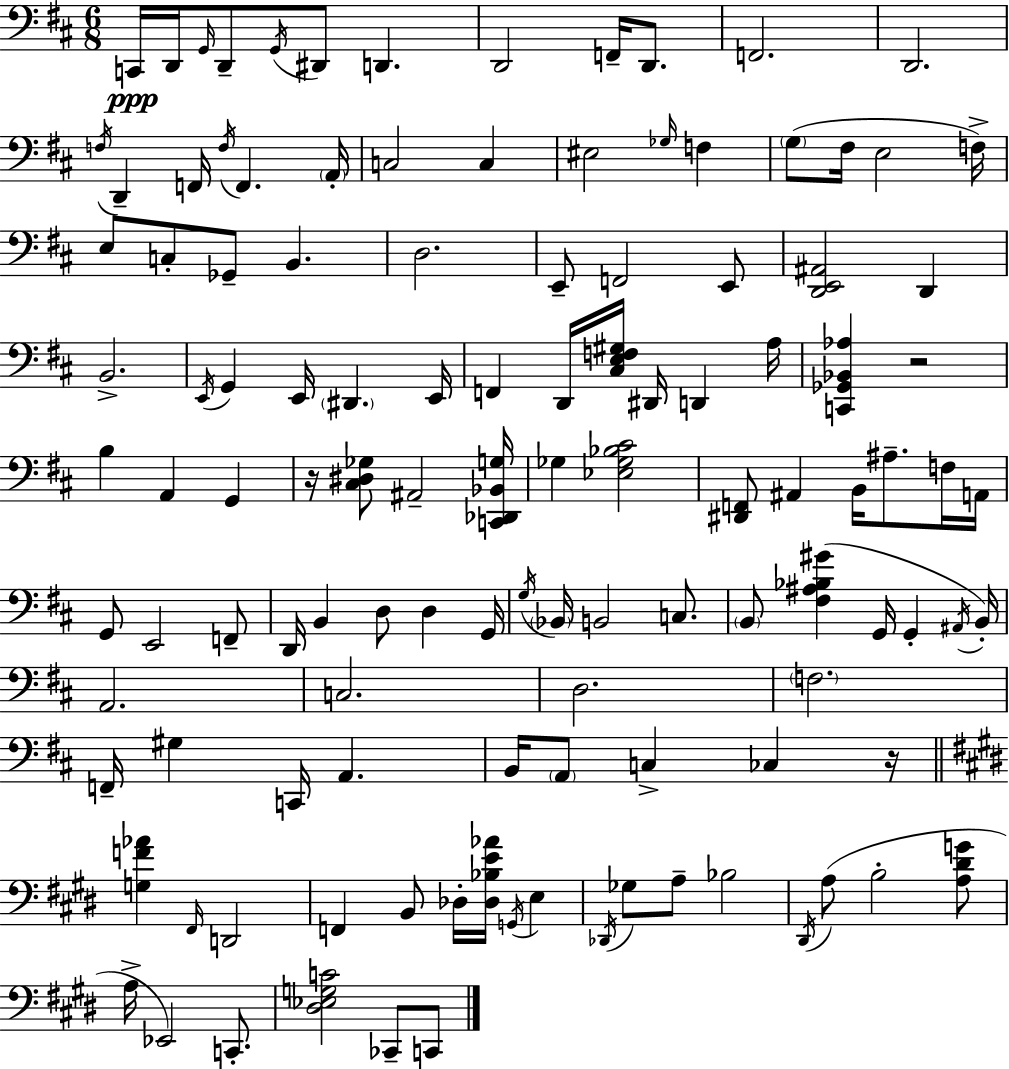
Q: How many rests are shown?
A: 3